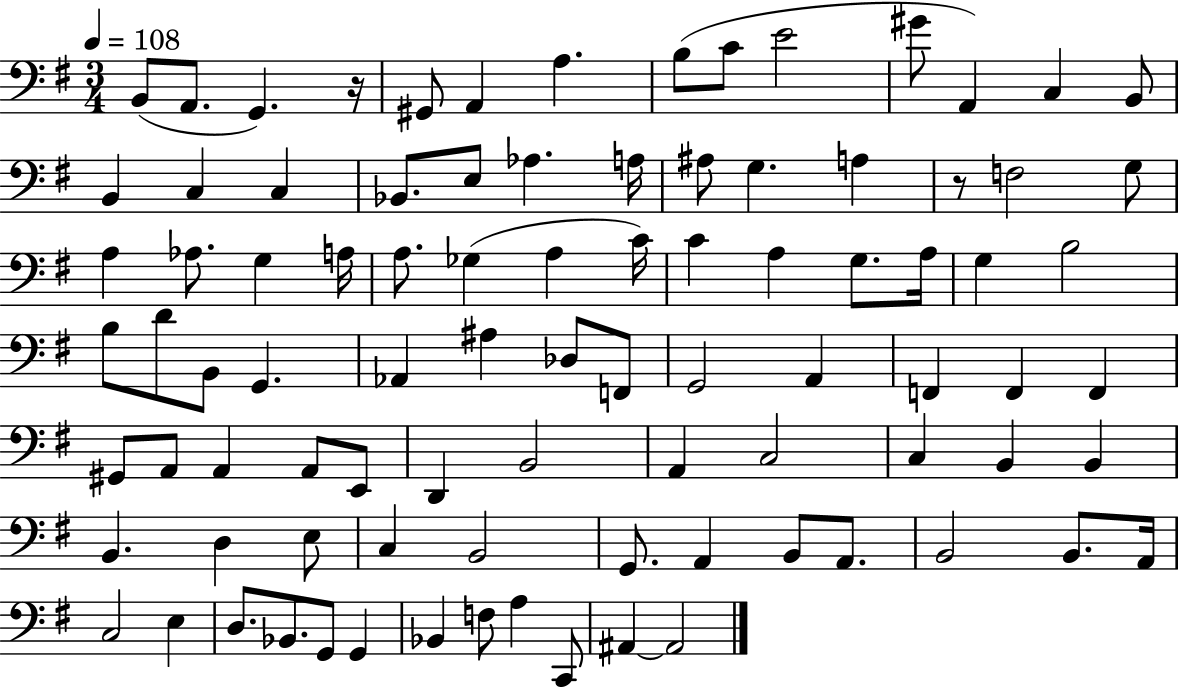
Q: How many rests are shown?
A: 2